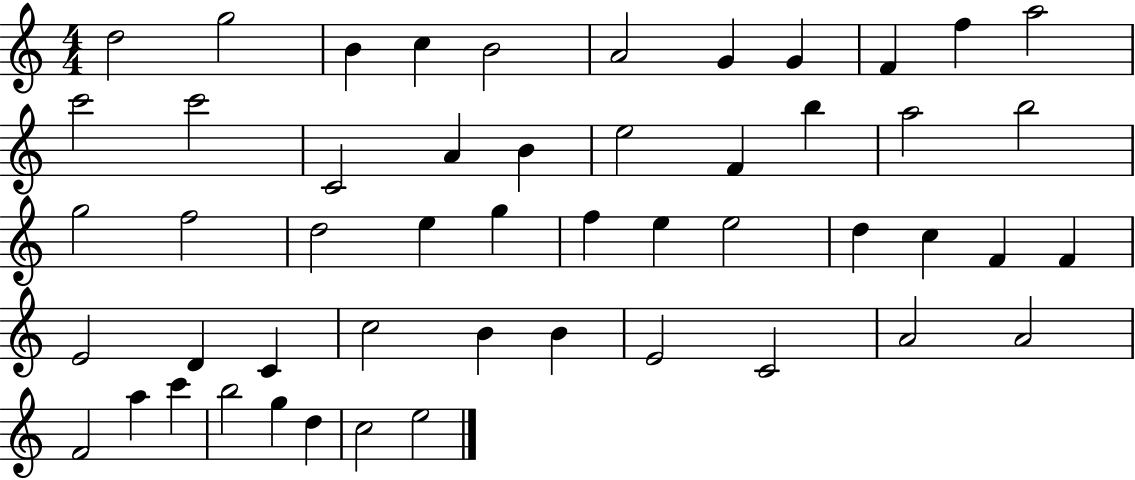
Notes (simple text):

D5/h G5/h B4/q C5/q B4/h A4/h G4/q G4/q F4/q F5/q A5/h C6/h C6/h C4/h A4/q B4/q E5/h F4/q B5/q A5/h B5/h G5/h F5/h D5/h E5/q G5/q F5/q E5/q E5/h D5/q C5/q F4/q F4/q E4/h D4/q C4/q C5/h B4/q B4/q E4/h C4/h A4/h A4/h F4/h A5/q C6/q B5/h G5/q D5/q C5/h E5/h